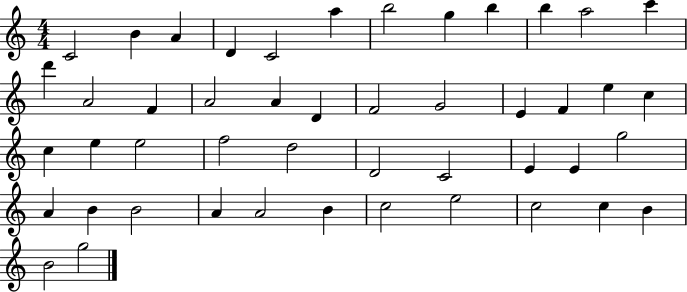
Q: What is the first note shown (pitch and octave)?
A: C4